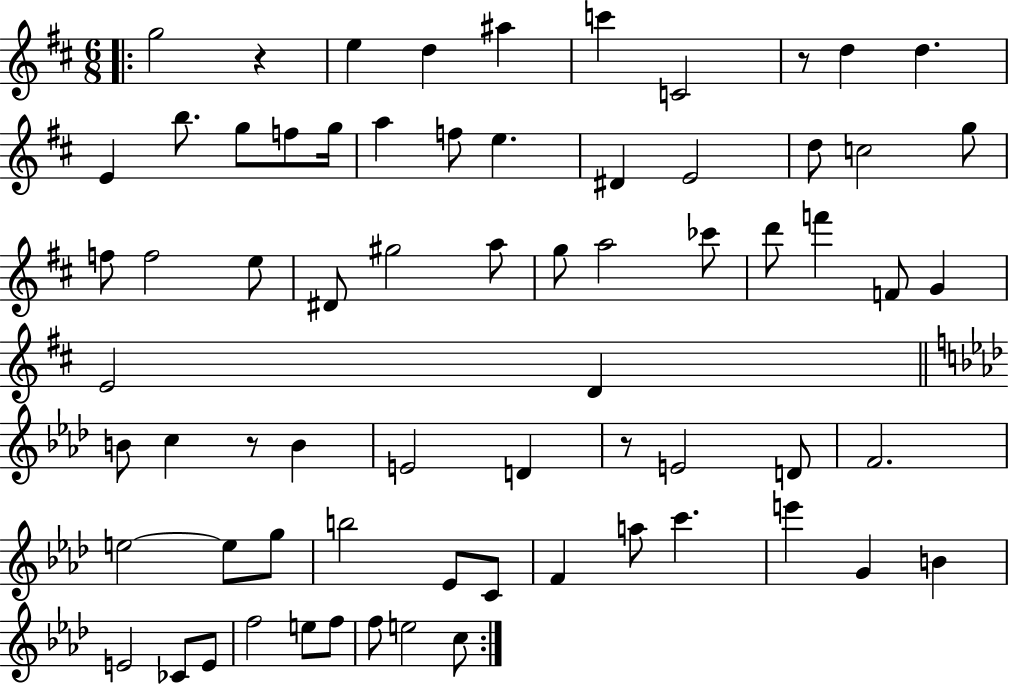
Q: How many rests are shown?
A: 4